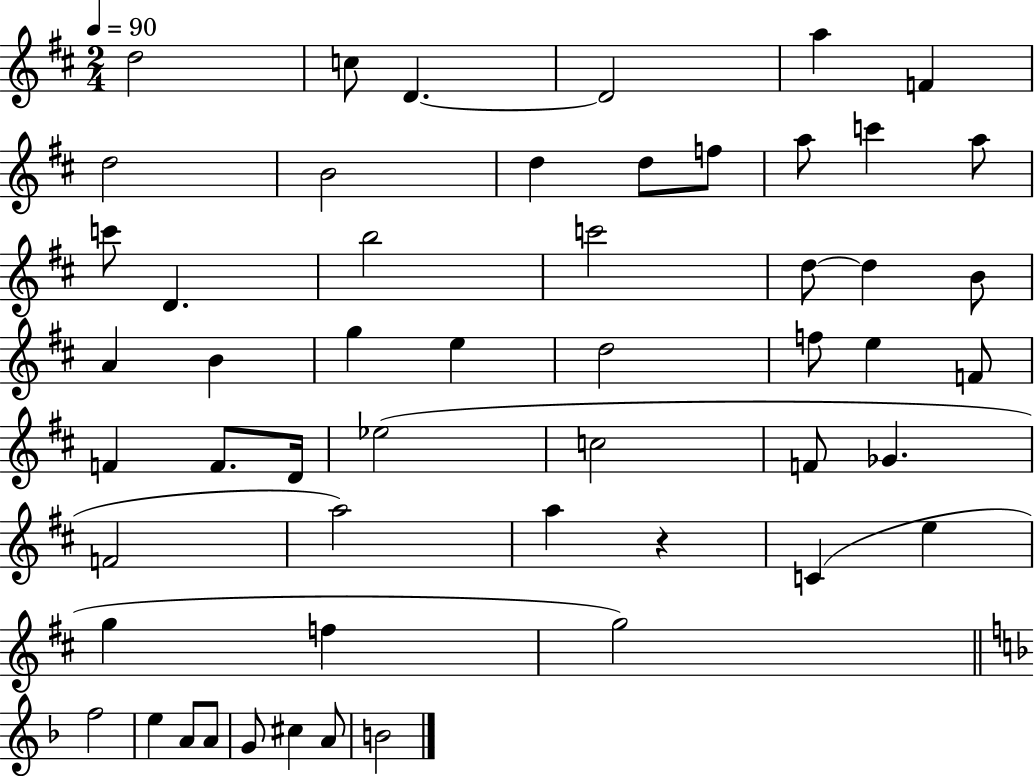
X:1
T:
M:2/4
L:1/8
Q:1/4=90
K:D
d4 | =c D3- | D4 | a2 =F2 |
d4 | B4 | d2 d =f | a =c'2 a |
=c' D3 | b4 | =c'4 | d- d2 B |
A2 B2 | g2 e2 | d4 | =f e2 =F |
=F2 =F3/2 D/2 | (_e4 | =c4 | =F _G3 |
=F4 | a4) | a2 z2 | (=C2 e2 |
g2 =f2 | g4) ||
K:F
f4 | e2 A A | G ^c2 A | =B4 |]